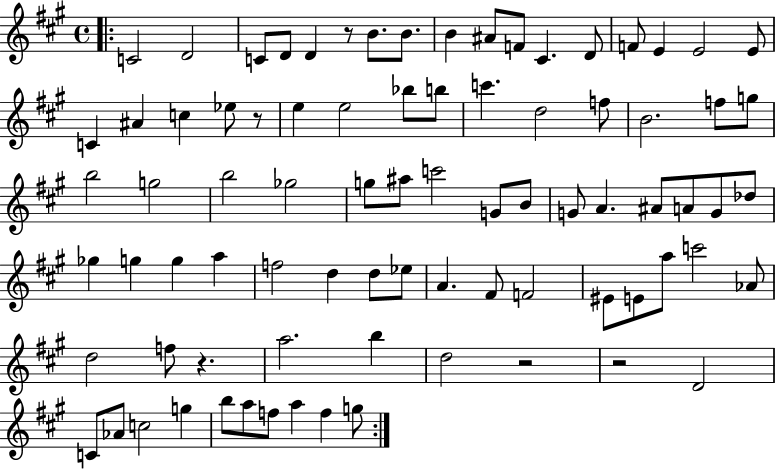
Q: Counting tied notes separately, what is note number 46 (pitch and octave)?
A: Gb5